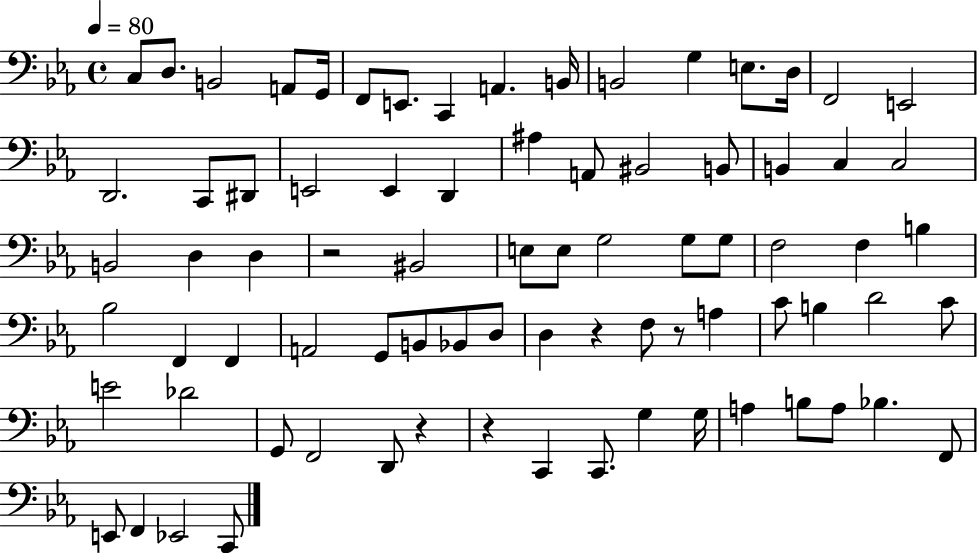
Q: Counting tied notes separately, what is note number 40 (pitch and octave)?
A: F3